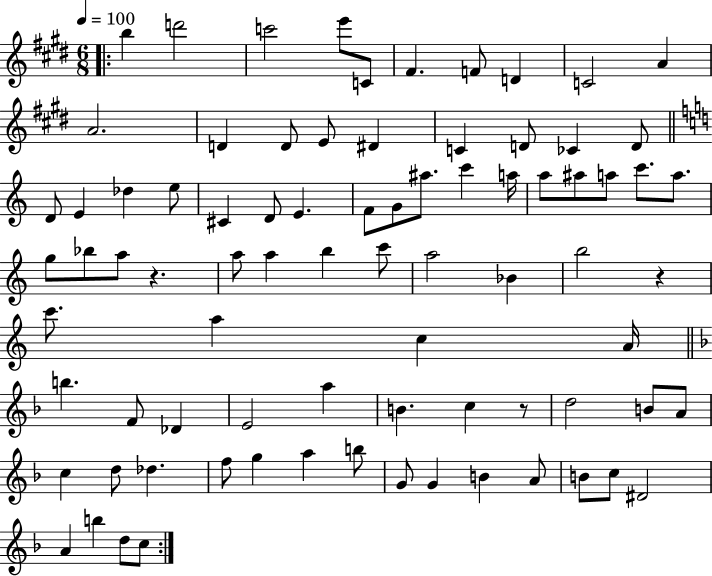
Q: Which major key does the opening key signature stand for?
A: E major